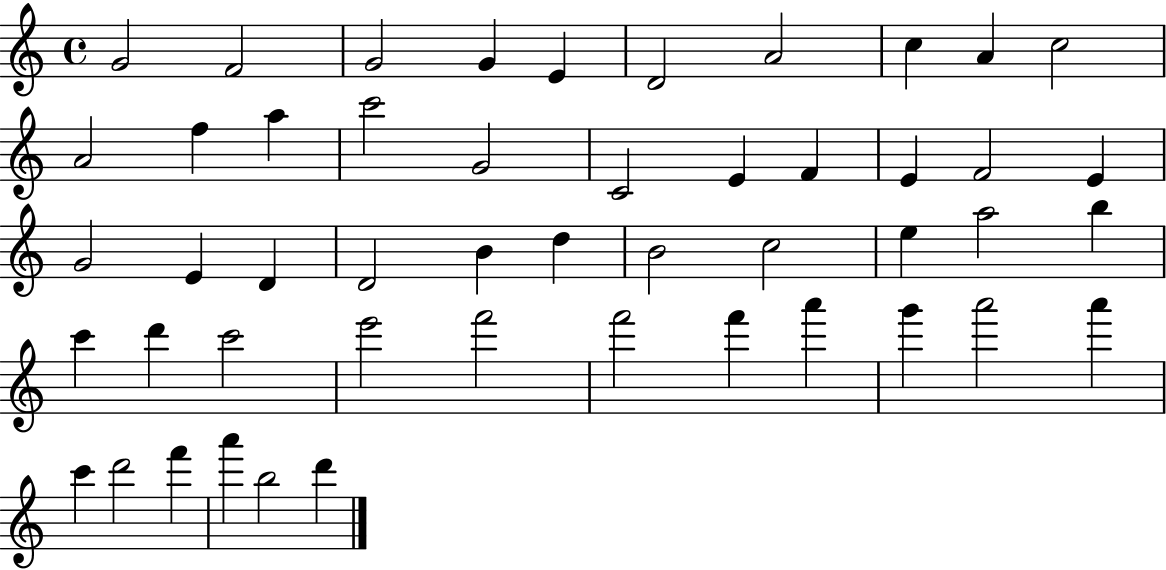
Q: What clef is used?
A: treble